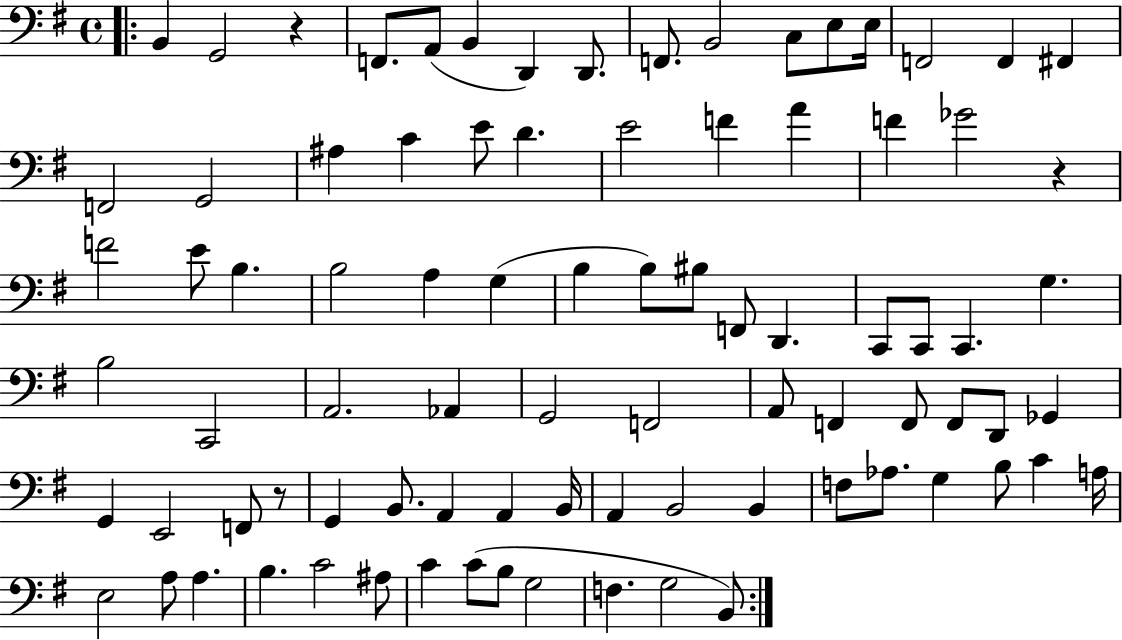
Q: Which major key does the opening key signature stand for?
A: G major